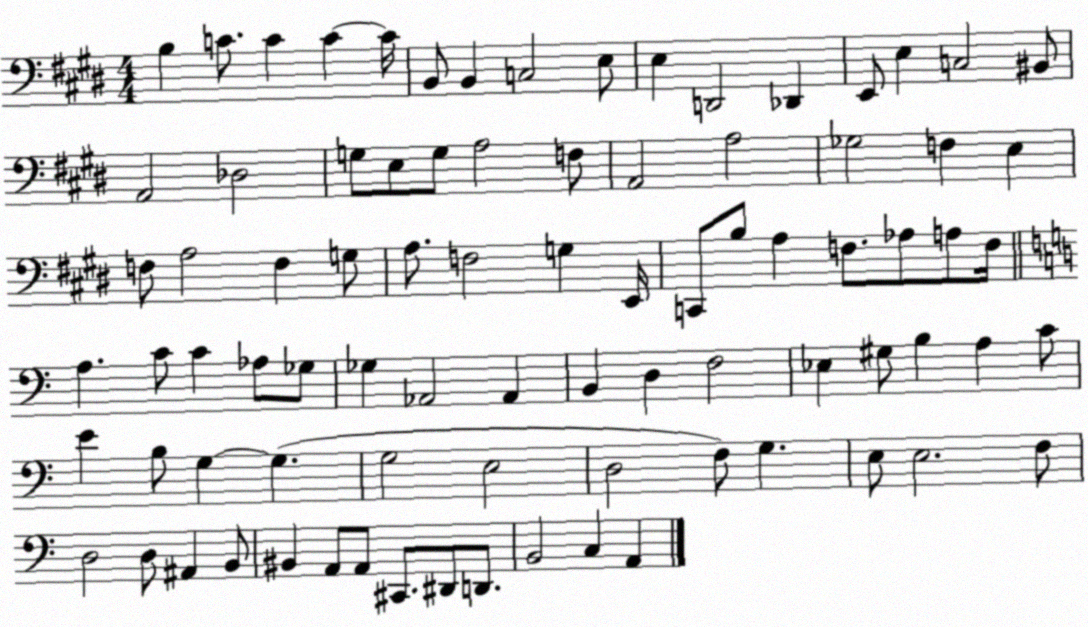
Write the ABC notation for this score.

X:1
T:
M:4/4
L:1/8
K:E clef=bass
B,2 =C3/2 =C2 =C2- =C/2 | B,, B,,2 =C,4 E, | E,2 =D,,4 _D,,2 | E,, E,2 =C,4 ^B,, |
A,,4 _D,4 | =G, E, =G, A,4 =F, | A,,4 A,4 | _G,4 =F,2 E,2 |
=F, A,4 =F,2 =G, | A,3/2 =F,4 =G,2 E,,/2 | =C,, B, A,2 =F,3/2 _A, =A, =F,/2 ||
K:C clef=bass
A,3 C C2 _A, _G, | _G,2 _A,,4 _A,,2 | B,,2 D,2 F,4 | _E,2 ^G, B,2 A,2 C |
E2 B, G,2- (G,3 | G,4 E,4 | D,4 F,) G,3 | E, E,6 F, |
D,4 D, ^A,,2 B,, | ^B,,2 A,, A,, ^C,,3/2 ^D,, =D,,3/2 | B,,4 C,2 A,,2 |]